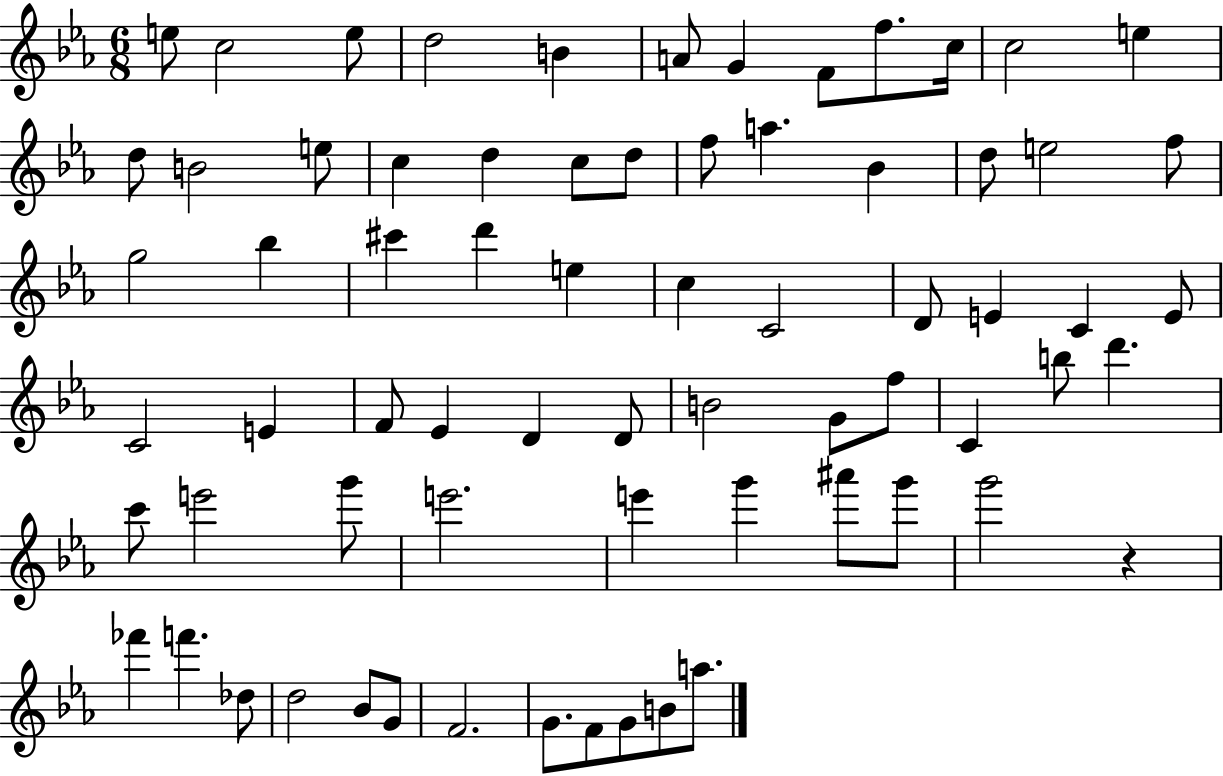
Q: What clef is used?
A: treble